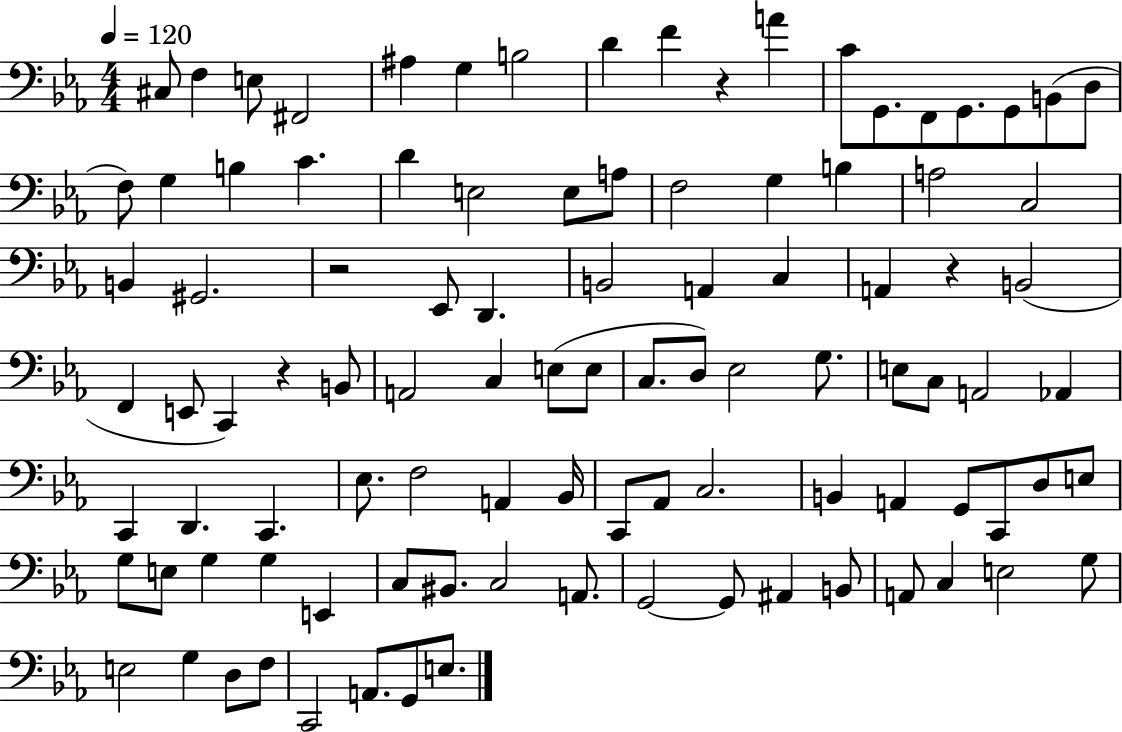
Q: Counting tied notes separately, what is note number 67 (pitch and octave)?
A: A2